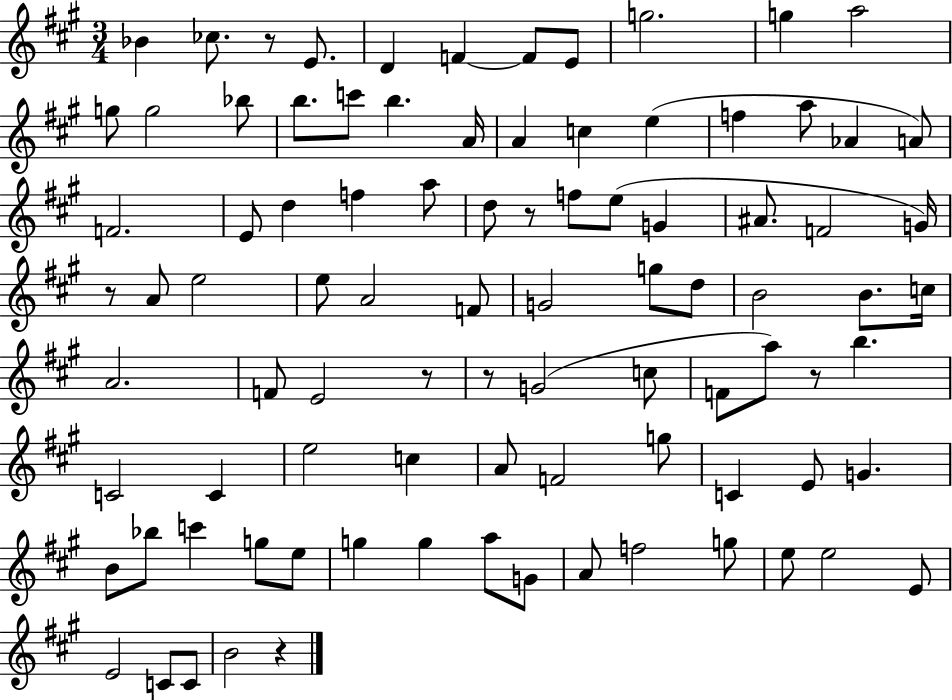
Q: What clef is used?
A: treble